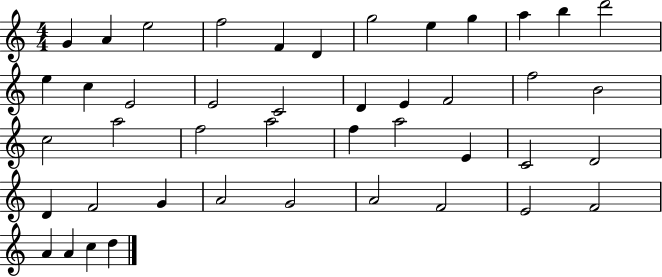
G4/q A4/q E5/h F5/h F4/q D4/q G5/h E5/q G5/q A5/q B5/q D6/h E5/q C5/q E4/h E4/h C4/h D4/q E4/q F4/h F5/h B4/h C5/h A5/h F5/h A5/h F5/q A5/h E4/q C4/h D4/h D4/q F4/h G4/q A4/h G4/h A4/h F4/h E4/h F4/h A4/q A4/q C5/q D5/q